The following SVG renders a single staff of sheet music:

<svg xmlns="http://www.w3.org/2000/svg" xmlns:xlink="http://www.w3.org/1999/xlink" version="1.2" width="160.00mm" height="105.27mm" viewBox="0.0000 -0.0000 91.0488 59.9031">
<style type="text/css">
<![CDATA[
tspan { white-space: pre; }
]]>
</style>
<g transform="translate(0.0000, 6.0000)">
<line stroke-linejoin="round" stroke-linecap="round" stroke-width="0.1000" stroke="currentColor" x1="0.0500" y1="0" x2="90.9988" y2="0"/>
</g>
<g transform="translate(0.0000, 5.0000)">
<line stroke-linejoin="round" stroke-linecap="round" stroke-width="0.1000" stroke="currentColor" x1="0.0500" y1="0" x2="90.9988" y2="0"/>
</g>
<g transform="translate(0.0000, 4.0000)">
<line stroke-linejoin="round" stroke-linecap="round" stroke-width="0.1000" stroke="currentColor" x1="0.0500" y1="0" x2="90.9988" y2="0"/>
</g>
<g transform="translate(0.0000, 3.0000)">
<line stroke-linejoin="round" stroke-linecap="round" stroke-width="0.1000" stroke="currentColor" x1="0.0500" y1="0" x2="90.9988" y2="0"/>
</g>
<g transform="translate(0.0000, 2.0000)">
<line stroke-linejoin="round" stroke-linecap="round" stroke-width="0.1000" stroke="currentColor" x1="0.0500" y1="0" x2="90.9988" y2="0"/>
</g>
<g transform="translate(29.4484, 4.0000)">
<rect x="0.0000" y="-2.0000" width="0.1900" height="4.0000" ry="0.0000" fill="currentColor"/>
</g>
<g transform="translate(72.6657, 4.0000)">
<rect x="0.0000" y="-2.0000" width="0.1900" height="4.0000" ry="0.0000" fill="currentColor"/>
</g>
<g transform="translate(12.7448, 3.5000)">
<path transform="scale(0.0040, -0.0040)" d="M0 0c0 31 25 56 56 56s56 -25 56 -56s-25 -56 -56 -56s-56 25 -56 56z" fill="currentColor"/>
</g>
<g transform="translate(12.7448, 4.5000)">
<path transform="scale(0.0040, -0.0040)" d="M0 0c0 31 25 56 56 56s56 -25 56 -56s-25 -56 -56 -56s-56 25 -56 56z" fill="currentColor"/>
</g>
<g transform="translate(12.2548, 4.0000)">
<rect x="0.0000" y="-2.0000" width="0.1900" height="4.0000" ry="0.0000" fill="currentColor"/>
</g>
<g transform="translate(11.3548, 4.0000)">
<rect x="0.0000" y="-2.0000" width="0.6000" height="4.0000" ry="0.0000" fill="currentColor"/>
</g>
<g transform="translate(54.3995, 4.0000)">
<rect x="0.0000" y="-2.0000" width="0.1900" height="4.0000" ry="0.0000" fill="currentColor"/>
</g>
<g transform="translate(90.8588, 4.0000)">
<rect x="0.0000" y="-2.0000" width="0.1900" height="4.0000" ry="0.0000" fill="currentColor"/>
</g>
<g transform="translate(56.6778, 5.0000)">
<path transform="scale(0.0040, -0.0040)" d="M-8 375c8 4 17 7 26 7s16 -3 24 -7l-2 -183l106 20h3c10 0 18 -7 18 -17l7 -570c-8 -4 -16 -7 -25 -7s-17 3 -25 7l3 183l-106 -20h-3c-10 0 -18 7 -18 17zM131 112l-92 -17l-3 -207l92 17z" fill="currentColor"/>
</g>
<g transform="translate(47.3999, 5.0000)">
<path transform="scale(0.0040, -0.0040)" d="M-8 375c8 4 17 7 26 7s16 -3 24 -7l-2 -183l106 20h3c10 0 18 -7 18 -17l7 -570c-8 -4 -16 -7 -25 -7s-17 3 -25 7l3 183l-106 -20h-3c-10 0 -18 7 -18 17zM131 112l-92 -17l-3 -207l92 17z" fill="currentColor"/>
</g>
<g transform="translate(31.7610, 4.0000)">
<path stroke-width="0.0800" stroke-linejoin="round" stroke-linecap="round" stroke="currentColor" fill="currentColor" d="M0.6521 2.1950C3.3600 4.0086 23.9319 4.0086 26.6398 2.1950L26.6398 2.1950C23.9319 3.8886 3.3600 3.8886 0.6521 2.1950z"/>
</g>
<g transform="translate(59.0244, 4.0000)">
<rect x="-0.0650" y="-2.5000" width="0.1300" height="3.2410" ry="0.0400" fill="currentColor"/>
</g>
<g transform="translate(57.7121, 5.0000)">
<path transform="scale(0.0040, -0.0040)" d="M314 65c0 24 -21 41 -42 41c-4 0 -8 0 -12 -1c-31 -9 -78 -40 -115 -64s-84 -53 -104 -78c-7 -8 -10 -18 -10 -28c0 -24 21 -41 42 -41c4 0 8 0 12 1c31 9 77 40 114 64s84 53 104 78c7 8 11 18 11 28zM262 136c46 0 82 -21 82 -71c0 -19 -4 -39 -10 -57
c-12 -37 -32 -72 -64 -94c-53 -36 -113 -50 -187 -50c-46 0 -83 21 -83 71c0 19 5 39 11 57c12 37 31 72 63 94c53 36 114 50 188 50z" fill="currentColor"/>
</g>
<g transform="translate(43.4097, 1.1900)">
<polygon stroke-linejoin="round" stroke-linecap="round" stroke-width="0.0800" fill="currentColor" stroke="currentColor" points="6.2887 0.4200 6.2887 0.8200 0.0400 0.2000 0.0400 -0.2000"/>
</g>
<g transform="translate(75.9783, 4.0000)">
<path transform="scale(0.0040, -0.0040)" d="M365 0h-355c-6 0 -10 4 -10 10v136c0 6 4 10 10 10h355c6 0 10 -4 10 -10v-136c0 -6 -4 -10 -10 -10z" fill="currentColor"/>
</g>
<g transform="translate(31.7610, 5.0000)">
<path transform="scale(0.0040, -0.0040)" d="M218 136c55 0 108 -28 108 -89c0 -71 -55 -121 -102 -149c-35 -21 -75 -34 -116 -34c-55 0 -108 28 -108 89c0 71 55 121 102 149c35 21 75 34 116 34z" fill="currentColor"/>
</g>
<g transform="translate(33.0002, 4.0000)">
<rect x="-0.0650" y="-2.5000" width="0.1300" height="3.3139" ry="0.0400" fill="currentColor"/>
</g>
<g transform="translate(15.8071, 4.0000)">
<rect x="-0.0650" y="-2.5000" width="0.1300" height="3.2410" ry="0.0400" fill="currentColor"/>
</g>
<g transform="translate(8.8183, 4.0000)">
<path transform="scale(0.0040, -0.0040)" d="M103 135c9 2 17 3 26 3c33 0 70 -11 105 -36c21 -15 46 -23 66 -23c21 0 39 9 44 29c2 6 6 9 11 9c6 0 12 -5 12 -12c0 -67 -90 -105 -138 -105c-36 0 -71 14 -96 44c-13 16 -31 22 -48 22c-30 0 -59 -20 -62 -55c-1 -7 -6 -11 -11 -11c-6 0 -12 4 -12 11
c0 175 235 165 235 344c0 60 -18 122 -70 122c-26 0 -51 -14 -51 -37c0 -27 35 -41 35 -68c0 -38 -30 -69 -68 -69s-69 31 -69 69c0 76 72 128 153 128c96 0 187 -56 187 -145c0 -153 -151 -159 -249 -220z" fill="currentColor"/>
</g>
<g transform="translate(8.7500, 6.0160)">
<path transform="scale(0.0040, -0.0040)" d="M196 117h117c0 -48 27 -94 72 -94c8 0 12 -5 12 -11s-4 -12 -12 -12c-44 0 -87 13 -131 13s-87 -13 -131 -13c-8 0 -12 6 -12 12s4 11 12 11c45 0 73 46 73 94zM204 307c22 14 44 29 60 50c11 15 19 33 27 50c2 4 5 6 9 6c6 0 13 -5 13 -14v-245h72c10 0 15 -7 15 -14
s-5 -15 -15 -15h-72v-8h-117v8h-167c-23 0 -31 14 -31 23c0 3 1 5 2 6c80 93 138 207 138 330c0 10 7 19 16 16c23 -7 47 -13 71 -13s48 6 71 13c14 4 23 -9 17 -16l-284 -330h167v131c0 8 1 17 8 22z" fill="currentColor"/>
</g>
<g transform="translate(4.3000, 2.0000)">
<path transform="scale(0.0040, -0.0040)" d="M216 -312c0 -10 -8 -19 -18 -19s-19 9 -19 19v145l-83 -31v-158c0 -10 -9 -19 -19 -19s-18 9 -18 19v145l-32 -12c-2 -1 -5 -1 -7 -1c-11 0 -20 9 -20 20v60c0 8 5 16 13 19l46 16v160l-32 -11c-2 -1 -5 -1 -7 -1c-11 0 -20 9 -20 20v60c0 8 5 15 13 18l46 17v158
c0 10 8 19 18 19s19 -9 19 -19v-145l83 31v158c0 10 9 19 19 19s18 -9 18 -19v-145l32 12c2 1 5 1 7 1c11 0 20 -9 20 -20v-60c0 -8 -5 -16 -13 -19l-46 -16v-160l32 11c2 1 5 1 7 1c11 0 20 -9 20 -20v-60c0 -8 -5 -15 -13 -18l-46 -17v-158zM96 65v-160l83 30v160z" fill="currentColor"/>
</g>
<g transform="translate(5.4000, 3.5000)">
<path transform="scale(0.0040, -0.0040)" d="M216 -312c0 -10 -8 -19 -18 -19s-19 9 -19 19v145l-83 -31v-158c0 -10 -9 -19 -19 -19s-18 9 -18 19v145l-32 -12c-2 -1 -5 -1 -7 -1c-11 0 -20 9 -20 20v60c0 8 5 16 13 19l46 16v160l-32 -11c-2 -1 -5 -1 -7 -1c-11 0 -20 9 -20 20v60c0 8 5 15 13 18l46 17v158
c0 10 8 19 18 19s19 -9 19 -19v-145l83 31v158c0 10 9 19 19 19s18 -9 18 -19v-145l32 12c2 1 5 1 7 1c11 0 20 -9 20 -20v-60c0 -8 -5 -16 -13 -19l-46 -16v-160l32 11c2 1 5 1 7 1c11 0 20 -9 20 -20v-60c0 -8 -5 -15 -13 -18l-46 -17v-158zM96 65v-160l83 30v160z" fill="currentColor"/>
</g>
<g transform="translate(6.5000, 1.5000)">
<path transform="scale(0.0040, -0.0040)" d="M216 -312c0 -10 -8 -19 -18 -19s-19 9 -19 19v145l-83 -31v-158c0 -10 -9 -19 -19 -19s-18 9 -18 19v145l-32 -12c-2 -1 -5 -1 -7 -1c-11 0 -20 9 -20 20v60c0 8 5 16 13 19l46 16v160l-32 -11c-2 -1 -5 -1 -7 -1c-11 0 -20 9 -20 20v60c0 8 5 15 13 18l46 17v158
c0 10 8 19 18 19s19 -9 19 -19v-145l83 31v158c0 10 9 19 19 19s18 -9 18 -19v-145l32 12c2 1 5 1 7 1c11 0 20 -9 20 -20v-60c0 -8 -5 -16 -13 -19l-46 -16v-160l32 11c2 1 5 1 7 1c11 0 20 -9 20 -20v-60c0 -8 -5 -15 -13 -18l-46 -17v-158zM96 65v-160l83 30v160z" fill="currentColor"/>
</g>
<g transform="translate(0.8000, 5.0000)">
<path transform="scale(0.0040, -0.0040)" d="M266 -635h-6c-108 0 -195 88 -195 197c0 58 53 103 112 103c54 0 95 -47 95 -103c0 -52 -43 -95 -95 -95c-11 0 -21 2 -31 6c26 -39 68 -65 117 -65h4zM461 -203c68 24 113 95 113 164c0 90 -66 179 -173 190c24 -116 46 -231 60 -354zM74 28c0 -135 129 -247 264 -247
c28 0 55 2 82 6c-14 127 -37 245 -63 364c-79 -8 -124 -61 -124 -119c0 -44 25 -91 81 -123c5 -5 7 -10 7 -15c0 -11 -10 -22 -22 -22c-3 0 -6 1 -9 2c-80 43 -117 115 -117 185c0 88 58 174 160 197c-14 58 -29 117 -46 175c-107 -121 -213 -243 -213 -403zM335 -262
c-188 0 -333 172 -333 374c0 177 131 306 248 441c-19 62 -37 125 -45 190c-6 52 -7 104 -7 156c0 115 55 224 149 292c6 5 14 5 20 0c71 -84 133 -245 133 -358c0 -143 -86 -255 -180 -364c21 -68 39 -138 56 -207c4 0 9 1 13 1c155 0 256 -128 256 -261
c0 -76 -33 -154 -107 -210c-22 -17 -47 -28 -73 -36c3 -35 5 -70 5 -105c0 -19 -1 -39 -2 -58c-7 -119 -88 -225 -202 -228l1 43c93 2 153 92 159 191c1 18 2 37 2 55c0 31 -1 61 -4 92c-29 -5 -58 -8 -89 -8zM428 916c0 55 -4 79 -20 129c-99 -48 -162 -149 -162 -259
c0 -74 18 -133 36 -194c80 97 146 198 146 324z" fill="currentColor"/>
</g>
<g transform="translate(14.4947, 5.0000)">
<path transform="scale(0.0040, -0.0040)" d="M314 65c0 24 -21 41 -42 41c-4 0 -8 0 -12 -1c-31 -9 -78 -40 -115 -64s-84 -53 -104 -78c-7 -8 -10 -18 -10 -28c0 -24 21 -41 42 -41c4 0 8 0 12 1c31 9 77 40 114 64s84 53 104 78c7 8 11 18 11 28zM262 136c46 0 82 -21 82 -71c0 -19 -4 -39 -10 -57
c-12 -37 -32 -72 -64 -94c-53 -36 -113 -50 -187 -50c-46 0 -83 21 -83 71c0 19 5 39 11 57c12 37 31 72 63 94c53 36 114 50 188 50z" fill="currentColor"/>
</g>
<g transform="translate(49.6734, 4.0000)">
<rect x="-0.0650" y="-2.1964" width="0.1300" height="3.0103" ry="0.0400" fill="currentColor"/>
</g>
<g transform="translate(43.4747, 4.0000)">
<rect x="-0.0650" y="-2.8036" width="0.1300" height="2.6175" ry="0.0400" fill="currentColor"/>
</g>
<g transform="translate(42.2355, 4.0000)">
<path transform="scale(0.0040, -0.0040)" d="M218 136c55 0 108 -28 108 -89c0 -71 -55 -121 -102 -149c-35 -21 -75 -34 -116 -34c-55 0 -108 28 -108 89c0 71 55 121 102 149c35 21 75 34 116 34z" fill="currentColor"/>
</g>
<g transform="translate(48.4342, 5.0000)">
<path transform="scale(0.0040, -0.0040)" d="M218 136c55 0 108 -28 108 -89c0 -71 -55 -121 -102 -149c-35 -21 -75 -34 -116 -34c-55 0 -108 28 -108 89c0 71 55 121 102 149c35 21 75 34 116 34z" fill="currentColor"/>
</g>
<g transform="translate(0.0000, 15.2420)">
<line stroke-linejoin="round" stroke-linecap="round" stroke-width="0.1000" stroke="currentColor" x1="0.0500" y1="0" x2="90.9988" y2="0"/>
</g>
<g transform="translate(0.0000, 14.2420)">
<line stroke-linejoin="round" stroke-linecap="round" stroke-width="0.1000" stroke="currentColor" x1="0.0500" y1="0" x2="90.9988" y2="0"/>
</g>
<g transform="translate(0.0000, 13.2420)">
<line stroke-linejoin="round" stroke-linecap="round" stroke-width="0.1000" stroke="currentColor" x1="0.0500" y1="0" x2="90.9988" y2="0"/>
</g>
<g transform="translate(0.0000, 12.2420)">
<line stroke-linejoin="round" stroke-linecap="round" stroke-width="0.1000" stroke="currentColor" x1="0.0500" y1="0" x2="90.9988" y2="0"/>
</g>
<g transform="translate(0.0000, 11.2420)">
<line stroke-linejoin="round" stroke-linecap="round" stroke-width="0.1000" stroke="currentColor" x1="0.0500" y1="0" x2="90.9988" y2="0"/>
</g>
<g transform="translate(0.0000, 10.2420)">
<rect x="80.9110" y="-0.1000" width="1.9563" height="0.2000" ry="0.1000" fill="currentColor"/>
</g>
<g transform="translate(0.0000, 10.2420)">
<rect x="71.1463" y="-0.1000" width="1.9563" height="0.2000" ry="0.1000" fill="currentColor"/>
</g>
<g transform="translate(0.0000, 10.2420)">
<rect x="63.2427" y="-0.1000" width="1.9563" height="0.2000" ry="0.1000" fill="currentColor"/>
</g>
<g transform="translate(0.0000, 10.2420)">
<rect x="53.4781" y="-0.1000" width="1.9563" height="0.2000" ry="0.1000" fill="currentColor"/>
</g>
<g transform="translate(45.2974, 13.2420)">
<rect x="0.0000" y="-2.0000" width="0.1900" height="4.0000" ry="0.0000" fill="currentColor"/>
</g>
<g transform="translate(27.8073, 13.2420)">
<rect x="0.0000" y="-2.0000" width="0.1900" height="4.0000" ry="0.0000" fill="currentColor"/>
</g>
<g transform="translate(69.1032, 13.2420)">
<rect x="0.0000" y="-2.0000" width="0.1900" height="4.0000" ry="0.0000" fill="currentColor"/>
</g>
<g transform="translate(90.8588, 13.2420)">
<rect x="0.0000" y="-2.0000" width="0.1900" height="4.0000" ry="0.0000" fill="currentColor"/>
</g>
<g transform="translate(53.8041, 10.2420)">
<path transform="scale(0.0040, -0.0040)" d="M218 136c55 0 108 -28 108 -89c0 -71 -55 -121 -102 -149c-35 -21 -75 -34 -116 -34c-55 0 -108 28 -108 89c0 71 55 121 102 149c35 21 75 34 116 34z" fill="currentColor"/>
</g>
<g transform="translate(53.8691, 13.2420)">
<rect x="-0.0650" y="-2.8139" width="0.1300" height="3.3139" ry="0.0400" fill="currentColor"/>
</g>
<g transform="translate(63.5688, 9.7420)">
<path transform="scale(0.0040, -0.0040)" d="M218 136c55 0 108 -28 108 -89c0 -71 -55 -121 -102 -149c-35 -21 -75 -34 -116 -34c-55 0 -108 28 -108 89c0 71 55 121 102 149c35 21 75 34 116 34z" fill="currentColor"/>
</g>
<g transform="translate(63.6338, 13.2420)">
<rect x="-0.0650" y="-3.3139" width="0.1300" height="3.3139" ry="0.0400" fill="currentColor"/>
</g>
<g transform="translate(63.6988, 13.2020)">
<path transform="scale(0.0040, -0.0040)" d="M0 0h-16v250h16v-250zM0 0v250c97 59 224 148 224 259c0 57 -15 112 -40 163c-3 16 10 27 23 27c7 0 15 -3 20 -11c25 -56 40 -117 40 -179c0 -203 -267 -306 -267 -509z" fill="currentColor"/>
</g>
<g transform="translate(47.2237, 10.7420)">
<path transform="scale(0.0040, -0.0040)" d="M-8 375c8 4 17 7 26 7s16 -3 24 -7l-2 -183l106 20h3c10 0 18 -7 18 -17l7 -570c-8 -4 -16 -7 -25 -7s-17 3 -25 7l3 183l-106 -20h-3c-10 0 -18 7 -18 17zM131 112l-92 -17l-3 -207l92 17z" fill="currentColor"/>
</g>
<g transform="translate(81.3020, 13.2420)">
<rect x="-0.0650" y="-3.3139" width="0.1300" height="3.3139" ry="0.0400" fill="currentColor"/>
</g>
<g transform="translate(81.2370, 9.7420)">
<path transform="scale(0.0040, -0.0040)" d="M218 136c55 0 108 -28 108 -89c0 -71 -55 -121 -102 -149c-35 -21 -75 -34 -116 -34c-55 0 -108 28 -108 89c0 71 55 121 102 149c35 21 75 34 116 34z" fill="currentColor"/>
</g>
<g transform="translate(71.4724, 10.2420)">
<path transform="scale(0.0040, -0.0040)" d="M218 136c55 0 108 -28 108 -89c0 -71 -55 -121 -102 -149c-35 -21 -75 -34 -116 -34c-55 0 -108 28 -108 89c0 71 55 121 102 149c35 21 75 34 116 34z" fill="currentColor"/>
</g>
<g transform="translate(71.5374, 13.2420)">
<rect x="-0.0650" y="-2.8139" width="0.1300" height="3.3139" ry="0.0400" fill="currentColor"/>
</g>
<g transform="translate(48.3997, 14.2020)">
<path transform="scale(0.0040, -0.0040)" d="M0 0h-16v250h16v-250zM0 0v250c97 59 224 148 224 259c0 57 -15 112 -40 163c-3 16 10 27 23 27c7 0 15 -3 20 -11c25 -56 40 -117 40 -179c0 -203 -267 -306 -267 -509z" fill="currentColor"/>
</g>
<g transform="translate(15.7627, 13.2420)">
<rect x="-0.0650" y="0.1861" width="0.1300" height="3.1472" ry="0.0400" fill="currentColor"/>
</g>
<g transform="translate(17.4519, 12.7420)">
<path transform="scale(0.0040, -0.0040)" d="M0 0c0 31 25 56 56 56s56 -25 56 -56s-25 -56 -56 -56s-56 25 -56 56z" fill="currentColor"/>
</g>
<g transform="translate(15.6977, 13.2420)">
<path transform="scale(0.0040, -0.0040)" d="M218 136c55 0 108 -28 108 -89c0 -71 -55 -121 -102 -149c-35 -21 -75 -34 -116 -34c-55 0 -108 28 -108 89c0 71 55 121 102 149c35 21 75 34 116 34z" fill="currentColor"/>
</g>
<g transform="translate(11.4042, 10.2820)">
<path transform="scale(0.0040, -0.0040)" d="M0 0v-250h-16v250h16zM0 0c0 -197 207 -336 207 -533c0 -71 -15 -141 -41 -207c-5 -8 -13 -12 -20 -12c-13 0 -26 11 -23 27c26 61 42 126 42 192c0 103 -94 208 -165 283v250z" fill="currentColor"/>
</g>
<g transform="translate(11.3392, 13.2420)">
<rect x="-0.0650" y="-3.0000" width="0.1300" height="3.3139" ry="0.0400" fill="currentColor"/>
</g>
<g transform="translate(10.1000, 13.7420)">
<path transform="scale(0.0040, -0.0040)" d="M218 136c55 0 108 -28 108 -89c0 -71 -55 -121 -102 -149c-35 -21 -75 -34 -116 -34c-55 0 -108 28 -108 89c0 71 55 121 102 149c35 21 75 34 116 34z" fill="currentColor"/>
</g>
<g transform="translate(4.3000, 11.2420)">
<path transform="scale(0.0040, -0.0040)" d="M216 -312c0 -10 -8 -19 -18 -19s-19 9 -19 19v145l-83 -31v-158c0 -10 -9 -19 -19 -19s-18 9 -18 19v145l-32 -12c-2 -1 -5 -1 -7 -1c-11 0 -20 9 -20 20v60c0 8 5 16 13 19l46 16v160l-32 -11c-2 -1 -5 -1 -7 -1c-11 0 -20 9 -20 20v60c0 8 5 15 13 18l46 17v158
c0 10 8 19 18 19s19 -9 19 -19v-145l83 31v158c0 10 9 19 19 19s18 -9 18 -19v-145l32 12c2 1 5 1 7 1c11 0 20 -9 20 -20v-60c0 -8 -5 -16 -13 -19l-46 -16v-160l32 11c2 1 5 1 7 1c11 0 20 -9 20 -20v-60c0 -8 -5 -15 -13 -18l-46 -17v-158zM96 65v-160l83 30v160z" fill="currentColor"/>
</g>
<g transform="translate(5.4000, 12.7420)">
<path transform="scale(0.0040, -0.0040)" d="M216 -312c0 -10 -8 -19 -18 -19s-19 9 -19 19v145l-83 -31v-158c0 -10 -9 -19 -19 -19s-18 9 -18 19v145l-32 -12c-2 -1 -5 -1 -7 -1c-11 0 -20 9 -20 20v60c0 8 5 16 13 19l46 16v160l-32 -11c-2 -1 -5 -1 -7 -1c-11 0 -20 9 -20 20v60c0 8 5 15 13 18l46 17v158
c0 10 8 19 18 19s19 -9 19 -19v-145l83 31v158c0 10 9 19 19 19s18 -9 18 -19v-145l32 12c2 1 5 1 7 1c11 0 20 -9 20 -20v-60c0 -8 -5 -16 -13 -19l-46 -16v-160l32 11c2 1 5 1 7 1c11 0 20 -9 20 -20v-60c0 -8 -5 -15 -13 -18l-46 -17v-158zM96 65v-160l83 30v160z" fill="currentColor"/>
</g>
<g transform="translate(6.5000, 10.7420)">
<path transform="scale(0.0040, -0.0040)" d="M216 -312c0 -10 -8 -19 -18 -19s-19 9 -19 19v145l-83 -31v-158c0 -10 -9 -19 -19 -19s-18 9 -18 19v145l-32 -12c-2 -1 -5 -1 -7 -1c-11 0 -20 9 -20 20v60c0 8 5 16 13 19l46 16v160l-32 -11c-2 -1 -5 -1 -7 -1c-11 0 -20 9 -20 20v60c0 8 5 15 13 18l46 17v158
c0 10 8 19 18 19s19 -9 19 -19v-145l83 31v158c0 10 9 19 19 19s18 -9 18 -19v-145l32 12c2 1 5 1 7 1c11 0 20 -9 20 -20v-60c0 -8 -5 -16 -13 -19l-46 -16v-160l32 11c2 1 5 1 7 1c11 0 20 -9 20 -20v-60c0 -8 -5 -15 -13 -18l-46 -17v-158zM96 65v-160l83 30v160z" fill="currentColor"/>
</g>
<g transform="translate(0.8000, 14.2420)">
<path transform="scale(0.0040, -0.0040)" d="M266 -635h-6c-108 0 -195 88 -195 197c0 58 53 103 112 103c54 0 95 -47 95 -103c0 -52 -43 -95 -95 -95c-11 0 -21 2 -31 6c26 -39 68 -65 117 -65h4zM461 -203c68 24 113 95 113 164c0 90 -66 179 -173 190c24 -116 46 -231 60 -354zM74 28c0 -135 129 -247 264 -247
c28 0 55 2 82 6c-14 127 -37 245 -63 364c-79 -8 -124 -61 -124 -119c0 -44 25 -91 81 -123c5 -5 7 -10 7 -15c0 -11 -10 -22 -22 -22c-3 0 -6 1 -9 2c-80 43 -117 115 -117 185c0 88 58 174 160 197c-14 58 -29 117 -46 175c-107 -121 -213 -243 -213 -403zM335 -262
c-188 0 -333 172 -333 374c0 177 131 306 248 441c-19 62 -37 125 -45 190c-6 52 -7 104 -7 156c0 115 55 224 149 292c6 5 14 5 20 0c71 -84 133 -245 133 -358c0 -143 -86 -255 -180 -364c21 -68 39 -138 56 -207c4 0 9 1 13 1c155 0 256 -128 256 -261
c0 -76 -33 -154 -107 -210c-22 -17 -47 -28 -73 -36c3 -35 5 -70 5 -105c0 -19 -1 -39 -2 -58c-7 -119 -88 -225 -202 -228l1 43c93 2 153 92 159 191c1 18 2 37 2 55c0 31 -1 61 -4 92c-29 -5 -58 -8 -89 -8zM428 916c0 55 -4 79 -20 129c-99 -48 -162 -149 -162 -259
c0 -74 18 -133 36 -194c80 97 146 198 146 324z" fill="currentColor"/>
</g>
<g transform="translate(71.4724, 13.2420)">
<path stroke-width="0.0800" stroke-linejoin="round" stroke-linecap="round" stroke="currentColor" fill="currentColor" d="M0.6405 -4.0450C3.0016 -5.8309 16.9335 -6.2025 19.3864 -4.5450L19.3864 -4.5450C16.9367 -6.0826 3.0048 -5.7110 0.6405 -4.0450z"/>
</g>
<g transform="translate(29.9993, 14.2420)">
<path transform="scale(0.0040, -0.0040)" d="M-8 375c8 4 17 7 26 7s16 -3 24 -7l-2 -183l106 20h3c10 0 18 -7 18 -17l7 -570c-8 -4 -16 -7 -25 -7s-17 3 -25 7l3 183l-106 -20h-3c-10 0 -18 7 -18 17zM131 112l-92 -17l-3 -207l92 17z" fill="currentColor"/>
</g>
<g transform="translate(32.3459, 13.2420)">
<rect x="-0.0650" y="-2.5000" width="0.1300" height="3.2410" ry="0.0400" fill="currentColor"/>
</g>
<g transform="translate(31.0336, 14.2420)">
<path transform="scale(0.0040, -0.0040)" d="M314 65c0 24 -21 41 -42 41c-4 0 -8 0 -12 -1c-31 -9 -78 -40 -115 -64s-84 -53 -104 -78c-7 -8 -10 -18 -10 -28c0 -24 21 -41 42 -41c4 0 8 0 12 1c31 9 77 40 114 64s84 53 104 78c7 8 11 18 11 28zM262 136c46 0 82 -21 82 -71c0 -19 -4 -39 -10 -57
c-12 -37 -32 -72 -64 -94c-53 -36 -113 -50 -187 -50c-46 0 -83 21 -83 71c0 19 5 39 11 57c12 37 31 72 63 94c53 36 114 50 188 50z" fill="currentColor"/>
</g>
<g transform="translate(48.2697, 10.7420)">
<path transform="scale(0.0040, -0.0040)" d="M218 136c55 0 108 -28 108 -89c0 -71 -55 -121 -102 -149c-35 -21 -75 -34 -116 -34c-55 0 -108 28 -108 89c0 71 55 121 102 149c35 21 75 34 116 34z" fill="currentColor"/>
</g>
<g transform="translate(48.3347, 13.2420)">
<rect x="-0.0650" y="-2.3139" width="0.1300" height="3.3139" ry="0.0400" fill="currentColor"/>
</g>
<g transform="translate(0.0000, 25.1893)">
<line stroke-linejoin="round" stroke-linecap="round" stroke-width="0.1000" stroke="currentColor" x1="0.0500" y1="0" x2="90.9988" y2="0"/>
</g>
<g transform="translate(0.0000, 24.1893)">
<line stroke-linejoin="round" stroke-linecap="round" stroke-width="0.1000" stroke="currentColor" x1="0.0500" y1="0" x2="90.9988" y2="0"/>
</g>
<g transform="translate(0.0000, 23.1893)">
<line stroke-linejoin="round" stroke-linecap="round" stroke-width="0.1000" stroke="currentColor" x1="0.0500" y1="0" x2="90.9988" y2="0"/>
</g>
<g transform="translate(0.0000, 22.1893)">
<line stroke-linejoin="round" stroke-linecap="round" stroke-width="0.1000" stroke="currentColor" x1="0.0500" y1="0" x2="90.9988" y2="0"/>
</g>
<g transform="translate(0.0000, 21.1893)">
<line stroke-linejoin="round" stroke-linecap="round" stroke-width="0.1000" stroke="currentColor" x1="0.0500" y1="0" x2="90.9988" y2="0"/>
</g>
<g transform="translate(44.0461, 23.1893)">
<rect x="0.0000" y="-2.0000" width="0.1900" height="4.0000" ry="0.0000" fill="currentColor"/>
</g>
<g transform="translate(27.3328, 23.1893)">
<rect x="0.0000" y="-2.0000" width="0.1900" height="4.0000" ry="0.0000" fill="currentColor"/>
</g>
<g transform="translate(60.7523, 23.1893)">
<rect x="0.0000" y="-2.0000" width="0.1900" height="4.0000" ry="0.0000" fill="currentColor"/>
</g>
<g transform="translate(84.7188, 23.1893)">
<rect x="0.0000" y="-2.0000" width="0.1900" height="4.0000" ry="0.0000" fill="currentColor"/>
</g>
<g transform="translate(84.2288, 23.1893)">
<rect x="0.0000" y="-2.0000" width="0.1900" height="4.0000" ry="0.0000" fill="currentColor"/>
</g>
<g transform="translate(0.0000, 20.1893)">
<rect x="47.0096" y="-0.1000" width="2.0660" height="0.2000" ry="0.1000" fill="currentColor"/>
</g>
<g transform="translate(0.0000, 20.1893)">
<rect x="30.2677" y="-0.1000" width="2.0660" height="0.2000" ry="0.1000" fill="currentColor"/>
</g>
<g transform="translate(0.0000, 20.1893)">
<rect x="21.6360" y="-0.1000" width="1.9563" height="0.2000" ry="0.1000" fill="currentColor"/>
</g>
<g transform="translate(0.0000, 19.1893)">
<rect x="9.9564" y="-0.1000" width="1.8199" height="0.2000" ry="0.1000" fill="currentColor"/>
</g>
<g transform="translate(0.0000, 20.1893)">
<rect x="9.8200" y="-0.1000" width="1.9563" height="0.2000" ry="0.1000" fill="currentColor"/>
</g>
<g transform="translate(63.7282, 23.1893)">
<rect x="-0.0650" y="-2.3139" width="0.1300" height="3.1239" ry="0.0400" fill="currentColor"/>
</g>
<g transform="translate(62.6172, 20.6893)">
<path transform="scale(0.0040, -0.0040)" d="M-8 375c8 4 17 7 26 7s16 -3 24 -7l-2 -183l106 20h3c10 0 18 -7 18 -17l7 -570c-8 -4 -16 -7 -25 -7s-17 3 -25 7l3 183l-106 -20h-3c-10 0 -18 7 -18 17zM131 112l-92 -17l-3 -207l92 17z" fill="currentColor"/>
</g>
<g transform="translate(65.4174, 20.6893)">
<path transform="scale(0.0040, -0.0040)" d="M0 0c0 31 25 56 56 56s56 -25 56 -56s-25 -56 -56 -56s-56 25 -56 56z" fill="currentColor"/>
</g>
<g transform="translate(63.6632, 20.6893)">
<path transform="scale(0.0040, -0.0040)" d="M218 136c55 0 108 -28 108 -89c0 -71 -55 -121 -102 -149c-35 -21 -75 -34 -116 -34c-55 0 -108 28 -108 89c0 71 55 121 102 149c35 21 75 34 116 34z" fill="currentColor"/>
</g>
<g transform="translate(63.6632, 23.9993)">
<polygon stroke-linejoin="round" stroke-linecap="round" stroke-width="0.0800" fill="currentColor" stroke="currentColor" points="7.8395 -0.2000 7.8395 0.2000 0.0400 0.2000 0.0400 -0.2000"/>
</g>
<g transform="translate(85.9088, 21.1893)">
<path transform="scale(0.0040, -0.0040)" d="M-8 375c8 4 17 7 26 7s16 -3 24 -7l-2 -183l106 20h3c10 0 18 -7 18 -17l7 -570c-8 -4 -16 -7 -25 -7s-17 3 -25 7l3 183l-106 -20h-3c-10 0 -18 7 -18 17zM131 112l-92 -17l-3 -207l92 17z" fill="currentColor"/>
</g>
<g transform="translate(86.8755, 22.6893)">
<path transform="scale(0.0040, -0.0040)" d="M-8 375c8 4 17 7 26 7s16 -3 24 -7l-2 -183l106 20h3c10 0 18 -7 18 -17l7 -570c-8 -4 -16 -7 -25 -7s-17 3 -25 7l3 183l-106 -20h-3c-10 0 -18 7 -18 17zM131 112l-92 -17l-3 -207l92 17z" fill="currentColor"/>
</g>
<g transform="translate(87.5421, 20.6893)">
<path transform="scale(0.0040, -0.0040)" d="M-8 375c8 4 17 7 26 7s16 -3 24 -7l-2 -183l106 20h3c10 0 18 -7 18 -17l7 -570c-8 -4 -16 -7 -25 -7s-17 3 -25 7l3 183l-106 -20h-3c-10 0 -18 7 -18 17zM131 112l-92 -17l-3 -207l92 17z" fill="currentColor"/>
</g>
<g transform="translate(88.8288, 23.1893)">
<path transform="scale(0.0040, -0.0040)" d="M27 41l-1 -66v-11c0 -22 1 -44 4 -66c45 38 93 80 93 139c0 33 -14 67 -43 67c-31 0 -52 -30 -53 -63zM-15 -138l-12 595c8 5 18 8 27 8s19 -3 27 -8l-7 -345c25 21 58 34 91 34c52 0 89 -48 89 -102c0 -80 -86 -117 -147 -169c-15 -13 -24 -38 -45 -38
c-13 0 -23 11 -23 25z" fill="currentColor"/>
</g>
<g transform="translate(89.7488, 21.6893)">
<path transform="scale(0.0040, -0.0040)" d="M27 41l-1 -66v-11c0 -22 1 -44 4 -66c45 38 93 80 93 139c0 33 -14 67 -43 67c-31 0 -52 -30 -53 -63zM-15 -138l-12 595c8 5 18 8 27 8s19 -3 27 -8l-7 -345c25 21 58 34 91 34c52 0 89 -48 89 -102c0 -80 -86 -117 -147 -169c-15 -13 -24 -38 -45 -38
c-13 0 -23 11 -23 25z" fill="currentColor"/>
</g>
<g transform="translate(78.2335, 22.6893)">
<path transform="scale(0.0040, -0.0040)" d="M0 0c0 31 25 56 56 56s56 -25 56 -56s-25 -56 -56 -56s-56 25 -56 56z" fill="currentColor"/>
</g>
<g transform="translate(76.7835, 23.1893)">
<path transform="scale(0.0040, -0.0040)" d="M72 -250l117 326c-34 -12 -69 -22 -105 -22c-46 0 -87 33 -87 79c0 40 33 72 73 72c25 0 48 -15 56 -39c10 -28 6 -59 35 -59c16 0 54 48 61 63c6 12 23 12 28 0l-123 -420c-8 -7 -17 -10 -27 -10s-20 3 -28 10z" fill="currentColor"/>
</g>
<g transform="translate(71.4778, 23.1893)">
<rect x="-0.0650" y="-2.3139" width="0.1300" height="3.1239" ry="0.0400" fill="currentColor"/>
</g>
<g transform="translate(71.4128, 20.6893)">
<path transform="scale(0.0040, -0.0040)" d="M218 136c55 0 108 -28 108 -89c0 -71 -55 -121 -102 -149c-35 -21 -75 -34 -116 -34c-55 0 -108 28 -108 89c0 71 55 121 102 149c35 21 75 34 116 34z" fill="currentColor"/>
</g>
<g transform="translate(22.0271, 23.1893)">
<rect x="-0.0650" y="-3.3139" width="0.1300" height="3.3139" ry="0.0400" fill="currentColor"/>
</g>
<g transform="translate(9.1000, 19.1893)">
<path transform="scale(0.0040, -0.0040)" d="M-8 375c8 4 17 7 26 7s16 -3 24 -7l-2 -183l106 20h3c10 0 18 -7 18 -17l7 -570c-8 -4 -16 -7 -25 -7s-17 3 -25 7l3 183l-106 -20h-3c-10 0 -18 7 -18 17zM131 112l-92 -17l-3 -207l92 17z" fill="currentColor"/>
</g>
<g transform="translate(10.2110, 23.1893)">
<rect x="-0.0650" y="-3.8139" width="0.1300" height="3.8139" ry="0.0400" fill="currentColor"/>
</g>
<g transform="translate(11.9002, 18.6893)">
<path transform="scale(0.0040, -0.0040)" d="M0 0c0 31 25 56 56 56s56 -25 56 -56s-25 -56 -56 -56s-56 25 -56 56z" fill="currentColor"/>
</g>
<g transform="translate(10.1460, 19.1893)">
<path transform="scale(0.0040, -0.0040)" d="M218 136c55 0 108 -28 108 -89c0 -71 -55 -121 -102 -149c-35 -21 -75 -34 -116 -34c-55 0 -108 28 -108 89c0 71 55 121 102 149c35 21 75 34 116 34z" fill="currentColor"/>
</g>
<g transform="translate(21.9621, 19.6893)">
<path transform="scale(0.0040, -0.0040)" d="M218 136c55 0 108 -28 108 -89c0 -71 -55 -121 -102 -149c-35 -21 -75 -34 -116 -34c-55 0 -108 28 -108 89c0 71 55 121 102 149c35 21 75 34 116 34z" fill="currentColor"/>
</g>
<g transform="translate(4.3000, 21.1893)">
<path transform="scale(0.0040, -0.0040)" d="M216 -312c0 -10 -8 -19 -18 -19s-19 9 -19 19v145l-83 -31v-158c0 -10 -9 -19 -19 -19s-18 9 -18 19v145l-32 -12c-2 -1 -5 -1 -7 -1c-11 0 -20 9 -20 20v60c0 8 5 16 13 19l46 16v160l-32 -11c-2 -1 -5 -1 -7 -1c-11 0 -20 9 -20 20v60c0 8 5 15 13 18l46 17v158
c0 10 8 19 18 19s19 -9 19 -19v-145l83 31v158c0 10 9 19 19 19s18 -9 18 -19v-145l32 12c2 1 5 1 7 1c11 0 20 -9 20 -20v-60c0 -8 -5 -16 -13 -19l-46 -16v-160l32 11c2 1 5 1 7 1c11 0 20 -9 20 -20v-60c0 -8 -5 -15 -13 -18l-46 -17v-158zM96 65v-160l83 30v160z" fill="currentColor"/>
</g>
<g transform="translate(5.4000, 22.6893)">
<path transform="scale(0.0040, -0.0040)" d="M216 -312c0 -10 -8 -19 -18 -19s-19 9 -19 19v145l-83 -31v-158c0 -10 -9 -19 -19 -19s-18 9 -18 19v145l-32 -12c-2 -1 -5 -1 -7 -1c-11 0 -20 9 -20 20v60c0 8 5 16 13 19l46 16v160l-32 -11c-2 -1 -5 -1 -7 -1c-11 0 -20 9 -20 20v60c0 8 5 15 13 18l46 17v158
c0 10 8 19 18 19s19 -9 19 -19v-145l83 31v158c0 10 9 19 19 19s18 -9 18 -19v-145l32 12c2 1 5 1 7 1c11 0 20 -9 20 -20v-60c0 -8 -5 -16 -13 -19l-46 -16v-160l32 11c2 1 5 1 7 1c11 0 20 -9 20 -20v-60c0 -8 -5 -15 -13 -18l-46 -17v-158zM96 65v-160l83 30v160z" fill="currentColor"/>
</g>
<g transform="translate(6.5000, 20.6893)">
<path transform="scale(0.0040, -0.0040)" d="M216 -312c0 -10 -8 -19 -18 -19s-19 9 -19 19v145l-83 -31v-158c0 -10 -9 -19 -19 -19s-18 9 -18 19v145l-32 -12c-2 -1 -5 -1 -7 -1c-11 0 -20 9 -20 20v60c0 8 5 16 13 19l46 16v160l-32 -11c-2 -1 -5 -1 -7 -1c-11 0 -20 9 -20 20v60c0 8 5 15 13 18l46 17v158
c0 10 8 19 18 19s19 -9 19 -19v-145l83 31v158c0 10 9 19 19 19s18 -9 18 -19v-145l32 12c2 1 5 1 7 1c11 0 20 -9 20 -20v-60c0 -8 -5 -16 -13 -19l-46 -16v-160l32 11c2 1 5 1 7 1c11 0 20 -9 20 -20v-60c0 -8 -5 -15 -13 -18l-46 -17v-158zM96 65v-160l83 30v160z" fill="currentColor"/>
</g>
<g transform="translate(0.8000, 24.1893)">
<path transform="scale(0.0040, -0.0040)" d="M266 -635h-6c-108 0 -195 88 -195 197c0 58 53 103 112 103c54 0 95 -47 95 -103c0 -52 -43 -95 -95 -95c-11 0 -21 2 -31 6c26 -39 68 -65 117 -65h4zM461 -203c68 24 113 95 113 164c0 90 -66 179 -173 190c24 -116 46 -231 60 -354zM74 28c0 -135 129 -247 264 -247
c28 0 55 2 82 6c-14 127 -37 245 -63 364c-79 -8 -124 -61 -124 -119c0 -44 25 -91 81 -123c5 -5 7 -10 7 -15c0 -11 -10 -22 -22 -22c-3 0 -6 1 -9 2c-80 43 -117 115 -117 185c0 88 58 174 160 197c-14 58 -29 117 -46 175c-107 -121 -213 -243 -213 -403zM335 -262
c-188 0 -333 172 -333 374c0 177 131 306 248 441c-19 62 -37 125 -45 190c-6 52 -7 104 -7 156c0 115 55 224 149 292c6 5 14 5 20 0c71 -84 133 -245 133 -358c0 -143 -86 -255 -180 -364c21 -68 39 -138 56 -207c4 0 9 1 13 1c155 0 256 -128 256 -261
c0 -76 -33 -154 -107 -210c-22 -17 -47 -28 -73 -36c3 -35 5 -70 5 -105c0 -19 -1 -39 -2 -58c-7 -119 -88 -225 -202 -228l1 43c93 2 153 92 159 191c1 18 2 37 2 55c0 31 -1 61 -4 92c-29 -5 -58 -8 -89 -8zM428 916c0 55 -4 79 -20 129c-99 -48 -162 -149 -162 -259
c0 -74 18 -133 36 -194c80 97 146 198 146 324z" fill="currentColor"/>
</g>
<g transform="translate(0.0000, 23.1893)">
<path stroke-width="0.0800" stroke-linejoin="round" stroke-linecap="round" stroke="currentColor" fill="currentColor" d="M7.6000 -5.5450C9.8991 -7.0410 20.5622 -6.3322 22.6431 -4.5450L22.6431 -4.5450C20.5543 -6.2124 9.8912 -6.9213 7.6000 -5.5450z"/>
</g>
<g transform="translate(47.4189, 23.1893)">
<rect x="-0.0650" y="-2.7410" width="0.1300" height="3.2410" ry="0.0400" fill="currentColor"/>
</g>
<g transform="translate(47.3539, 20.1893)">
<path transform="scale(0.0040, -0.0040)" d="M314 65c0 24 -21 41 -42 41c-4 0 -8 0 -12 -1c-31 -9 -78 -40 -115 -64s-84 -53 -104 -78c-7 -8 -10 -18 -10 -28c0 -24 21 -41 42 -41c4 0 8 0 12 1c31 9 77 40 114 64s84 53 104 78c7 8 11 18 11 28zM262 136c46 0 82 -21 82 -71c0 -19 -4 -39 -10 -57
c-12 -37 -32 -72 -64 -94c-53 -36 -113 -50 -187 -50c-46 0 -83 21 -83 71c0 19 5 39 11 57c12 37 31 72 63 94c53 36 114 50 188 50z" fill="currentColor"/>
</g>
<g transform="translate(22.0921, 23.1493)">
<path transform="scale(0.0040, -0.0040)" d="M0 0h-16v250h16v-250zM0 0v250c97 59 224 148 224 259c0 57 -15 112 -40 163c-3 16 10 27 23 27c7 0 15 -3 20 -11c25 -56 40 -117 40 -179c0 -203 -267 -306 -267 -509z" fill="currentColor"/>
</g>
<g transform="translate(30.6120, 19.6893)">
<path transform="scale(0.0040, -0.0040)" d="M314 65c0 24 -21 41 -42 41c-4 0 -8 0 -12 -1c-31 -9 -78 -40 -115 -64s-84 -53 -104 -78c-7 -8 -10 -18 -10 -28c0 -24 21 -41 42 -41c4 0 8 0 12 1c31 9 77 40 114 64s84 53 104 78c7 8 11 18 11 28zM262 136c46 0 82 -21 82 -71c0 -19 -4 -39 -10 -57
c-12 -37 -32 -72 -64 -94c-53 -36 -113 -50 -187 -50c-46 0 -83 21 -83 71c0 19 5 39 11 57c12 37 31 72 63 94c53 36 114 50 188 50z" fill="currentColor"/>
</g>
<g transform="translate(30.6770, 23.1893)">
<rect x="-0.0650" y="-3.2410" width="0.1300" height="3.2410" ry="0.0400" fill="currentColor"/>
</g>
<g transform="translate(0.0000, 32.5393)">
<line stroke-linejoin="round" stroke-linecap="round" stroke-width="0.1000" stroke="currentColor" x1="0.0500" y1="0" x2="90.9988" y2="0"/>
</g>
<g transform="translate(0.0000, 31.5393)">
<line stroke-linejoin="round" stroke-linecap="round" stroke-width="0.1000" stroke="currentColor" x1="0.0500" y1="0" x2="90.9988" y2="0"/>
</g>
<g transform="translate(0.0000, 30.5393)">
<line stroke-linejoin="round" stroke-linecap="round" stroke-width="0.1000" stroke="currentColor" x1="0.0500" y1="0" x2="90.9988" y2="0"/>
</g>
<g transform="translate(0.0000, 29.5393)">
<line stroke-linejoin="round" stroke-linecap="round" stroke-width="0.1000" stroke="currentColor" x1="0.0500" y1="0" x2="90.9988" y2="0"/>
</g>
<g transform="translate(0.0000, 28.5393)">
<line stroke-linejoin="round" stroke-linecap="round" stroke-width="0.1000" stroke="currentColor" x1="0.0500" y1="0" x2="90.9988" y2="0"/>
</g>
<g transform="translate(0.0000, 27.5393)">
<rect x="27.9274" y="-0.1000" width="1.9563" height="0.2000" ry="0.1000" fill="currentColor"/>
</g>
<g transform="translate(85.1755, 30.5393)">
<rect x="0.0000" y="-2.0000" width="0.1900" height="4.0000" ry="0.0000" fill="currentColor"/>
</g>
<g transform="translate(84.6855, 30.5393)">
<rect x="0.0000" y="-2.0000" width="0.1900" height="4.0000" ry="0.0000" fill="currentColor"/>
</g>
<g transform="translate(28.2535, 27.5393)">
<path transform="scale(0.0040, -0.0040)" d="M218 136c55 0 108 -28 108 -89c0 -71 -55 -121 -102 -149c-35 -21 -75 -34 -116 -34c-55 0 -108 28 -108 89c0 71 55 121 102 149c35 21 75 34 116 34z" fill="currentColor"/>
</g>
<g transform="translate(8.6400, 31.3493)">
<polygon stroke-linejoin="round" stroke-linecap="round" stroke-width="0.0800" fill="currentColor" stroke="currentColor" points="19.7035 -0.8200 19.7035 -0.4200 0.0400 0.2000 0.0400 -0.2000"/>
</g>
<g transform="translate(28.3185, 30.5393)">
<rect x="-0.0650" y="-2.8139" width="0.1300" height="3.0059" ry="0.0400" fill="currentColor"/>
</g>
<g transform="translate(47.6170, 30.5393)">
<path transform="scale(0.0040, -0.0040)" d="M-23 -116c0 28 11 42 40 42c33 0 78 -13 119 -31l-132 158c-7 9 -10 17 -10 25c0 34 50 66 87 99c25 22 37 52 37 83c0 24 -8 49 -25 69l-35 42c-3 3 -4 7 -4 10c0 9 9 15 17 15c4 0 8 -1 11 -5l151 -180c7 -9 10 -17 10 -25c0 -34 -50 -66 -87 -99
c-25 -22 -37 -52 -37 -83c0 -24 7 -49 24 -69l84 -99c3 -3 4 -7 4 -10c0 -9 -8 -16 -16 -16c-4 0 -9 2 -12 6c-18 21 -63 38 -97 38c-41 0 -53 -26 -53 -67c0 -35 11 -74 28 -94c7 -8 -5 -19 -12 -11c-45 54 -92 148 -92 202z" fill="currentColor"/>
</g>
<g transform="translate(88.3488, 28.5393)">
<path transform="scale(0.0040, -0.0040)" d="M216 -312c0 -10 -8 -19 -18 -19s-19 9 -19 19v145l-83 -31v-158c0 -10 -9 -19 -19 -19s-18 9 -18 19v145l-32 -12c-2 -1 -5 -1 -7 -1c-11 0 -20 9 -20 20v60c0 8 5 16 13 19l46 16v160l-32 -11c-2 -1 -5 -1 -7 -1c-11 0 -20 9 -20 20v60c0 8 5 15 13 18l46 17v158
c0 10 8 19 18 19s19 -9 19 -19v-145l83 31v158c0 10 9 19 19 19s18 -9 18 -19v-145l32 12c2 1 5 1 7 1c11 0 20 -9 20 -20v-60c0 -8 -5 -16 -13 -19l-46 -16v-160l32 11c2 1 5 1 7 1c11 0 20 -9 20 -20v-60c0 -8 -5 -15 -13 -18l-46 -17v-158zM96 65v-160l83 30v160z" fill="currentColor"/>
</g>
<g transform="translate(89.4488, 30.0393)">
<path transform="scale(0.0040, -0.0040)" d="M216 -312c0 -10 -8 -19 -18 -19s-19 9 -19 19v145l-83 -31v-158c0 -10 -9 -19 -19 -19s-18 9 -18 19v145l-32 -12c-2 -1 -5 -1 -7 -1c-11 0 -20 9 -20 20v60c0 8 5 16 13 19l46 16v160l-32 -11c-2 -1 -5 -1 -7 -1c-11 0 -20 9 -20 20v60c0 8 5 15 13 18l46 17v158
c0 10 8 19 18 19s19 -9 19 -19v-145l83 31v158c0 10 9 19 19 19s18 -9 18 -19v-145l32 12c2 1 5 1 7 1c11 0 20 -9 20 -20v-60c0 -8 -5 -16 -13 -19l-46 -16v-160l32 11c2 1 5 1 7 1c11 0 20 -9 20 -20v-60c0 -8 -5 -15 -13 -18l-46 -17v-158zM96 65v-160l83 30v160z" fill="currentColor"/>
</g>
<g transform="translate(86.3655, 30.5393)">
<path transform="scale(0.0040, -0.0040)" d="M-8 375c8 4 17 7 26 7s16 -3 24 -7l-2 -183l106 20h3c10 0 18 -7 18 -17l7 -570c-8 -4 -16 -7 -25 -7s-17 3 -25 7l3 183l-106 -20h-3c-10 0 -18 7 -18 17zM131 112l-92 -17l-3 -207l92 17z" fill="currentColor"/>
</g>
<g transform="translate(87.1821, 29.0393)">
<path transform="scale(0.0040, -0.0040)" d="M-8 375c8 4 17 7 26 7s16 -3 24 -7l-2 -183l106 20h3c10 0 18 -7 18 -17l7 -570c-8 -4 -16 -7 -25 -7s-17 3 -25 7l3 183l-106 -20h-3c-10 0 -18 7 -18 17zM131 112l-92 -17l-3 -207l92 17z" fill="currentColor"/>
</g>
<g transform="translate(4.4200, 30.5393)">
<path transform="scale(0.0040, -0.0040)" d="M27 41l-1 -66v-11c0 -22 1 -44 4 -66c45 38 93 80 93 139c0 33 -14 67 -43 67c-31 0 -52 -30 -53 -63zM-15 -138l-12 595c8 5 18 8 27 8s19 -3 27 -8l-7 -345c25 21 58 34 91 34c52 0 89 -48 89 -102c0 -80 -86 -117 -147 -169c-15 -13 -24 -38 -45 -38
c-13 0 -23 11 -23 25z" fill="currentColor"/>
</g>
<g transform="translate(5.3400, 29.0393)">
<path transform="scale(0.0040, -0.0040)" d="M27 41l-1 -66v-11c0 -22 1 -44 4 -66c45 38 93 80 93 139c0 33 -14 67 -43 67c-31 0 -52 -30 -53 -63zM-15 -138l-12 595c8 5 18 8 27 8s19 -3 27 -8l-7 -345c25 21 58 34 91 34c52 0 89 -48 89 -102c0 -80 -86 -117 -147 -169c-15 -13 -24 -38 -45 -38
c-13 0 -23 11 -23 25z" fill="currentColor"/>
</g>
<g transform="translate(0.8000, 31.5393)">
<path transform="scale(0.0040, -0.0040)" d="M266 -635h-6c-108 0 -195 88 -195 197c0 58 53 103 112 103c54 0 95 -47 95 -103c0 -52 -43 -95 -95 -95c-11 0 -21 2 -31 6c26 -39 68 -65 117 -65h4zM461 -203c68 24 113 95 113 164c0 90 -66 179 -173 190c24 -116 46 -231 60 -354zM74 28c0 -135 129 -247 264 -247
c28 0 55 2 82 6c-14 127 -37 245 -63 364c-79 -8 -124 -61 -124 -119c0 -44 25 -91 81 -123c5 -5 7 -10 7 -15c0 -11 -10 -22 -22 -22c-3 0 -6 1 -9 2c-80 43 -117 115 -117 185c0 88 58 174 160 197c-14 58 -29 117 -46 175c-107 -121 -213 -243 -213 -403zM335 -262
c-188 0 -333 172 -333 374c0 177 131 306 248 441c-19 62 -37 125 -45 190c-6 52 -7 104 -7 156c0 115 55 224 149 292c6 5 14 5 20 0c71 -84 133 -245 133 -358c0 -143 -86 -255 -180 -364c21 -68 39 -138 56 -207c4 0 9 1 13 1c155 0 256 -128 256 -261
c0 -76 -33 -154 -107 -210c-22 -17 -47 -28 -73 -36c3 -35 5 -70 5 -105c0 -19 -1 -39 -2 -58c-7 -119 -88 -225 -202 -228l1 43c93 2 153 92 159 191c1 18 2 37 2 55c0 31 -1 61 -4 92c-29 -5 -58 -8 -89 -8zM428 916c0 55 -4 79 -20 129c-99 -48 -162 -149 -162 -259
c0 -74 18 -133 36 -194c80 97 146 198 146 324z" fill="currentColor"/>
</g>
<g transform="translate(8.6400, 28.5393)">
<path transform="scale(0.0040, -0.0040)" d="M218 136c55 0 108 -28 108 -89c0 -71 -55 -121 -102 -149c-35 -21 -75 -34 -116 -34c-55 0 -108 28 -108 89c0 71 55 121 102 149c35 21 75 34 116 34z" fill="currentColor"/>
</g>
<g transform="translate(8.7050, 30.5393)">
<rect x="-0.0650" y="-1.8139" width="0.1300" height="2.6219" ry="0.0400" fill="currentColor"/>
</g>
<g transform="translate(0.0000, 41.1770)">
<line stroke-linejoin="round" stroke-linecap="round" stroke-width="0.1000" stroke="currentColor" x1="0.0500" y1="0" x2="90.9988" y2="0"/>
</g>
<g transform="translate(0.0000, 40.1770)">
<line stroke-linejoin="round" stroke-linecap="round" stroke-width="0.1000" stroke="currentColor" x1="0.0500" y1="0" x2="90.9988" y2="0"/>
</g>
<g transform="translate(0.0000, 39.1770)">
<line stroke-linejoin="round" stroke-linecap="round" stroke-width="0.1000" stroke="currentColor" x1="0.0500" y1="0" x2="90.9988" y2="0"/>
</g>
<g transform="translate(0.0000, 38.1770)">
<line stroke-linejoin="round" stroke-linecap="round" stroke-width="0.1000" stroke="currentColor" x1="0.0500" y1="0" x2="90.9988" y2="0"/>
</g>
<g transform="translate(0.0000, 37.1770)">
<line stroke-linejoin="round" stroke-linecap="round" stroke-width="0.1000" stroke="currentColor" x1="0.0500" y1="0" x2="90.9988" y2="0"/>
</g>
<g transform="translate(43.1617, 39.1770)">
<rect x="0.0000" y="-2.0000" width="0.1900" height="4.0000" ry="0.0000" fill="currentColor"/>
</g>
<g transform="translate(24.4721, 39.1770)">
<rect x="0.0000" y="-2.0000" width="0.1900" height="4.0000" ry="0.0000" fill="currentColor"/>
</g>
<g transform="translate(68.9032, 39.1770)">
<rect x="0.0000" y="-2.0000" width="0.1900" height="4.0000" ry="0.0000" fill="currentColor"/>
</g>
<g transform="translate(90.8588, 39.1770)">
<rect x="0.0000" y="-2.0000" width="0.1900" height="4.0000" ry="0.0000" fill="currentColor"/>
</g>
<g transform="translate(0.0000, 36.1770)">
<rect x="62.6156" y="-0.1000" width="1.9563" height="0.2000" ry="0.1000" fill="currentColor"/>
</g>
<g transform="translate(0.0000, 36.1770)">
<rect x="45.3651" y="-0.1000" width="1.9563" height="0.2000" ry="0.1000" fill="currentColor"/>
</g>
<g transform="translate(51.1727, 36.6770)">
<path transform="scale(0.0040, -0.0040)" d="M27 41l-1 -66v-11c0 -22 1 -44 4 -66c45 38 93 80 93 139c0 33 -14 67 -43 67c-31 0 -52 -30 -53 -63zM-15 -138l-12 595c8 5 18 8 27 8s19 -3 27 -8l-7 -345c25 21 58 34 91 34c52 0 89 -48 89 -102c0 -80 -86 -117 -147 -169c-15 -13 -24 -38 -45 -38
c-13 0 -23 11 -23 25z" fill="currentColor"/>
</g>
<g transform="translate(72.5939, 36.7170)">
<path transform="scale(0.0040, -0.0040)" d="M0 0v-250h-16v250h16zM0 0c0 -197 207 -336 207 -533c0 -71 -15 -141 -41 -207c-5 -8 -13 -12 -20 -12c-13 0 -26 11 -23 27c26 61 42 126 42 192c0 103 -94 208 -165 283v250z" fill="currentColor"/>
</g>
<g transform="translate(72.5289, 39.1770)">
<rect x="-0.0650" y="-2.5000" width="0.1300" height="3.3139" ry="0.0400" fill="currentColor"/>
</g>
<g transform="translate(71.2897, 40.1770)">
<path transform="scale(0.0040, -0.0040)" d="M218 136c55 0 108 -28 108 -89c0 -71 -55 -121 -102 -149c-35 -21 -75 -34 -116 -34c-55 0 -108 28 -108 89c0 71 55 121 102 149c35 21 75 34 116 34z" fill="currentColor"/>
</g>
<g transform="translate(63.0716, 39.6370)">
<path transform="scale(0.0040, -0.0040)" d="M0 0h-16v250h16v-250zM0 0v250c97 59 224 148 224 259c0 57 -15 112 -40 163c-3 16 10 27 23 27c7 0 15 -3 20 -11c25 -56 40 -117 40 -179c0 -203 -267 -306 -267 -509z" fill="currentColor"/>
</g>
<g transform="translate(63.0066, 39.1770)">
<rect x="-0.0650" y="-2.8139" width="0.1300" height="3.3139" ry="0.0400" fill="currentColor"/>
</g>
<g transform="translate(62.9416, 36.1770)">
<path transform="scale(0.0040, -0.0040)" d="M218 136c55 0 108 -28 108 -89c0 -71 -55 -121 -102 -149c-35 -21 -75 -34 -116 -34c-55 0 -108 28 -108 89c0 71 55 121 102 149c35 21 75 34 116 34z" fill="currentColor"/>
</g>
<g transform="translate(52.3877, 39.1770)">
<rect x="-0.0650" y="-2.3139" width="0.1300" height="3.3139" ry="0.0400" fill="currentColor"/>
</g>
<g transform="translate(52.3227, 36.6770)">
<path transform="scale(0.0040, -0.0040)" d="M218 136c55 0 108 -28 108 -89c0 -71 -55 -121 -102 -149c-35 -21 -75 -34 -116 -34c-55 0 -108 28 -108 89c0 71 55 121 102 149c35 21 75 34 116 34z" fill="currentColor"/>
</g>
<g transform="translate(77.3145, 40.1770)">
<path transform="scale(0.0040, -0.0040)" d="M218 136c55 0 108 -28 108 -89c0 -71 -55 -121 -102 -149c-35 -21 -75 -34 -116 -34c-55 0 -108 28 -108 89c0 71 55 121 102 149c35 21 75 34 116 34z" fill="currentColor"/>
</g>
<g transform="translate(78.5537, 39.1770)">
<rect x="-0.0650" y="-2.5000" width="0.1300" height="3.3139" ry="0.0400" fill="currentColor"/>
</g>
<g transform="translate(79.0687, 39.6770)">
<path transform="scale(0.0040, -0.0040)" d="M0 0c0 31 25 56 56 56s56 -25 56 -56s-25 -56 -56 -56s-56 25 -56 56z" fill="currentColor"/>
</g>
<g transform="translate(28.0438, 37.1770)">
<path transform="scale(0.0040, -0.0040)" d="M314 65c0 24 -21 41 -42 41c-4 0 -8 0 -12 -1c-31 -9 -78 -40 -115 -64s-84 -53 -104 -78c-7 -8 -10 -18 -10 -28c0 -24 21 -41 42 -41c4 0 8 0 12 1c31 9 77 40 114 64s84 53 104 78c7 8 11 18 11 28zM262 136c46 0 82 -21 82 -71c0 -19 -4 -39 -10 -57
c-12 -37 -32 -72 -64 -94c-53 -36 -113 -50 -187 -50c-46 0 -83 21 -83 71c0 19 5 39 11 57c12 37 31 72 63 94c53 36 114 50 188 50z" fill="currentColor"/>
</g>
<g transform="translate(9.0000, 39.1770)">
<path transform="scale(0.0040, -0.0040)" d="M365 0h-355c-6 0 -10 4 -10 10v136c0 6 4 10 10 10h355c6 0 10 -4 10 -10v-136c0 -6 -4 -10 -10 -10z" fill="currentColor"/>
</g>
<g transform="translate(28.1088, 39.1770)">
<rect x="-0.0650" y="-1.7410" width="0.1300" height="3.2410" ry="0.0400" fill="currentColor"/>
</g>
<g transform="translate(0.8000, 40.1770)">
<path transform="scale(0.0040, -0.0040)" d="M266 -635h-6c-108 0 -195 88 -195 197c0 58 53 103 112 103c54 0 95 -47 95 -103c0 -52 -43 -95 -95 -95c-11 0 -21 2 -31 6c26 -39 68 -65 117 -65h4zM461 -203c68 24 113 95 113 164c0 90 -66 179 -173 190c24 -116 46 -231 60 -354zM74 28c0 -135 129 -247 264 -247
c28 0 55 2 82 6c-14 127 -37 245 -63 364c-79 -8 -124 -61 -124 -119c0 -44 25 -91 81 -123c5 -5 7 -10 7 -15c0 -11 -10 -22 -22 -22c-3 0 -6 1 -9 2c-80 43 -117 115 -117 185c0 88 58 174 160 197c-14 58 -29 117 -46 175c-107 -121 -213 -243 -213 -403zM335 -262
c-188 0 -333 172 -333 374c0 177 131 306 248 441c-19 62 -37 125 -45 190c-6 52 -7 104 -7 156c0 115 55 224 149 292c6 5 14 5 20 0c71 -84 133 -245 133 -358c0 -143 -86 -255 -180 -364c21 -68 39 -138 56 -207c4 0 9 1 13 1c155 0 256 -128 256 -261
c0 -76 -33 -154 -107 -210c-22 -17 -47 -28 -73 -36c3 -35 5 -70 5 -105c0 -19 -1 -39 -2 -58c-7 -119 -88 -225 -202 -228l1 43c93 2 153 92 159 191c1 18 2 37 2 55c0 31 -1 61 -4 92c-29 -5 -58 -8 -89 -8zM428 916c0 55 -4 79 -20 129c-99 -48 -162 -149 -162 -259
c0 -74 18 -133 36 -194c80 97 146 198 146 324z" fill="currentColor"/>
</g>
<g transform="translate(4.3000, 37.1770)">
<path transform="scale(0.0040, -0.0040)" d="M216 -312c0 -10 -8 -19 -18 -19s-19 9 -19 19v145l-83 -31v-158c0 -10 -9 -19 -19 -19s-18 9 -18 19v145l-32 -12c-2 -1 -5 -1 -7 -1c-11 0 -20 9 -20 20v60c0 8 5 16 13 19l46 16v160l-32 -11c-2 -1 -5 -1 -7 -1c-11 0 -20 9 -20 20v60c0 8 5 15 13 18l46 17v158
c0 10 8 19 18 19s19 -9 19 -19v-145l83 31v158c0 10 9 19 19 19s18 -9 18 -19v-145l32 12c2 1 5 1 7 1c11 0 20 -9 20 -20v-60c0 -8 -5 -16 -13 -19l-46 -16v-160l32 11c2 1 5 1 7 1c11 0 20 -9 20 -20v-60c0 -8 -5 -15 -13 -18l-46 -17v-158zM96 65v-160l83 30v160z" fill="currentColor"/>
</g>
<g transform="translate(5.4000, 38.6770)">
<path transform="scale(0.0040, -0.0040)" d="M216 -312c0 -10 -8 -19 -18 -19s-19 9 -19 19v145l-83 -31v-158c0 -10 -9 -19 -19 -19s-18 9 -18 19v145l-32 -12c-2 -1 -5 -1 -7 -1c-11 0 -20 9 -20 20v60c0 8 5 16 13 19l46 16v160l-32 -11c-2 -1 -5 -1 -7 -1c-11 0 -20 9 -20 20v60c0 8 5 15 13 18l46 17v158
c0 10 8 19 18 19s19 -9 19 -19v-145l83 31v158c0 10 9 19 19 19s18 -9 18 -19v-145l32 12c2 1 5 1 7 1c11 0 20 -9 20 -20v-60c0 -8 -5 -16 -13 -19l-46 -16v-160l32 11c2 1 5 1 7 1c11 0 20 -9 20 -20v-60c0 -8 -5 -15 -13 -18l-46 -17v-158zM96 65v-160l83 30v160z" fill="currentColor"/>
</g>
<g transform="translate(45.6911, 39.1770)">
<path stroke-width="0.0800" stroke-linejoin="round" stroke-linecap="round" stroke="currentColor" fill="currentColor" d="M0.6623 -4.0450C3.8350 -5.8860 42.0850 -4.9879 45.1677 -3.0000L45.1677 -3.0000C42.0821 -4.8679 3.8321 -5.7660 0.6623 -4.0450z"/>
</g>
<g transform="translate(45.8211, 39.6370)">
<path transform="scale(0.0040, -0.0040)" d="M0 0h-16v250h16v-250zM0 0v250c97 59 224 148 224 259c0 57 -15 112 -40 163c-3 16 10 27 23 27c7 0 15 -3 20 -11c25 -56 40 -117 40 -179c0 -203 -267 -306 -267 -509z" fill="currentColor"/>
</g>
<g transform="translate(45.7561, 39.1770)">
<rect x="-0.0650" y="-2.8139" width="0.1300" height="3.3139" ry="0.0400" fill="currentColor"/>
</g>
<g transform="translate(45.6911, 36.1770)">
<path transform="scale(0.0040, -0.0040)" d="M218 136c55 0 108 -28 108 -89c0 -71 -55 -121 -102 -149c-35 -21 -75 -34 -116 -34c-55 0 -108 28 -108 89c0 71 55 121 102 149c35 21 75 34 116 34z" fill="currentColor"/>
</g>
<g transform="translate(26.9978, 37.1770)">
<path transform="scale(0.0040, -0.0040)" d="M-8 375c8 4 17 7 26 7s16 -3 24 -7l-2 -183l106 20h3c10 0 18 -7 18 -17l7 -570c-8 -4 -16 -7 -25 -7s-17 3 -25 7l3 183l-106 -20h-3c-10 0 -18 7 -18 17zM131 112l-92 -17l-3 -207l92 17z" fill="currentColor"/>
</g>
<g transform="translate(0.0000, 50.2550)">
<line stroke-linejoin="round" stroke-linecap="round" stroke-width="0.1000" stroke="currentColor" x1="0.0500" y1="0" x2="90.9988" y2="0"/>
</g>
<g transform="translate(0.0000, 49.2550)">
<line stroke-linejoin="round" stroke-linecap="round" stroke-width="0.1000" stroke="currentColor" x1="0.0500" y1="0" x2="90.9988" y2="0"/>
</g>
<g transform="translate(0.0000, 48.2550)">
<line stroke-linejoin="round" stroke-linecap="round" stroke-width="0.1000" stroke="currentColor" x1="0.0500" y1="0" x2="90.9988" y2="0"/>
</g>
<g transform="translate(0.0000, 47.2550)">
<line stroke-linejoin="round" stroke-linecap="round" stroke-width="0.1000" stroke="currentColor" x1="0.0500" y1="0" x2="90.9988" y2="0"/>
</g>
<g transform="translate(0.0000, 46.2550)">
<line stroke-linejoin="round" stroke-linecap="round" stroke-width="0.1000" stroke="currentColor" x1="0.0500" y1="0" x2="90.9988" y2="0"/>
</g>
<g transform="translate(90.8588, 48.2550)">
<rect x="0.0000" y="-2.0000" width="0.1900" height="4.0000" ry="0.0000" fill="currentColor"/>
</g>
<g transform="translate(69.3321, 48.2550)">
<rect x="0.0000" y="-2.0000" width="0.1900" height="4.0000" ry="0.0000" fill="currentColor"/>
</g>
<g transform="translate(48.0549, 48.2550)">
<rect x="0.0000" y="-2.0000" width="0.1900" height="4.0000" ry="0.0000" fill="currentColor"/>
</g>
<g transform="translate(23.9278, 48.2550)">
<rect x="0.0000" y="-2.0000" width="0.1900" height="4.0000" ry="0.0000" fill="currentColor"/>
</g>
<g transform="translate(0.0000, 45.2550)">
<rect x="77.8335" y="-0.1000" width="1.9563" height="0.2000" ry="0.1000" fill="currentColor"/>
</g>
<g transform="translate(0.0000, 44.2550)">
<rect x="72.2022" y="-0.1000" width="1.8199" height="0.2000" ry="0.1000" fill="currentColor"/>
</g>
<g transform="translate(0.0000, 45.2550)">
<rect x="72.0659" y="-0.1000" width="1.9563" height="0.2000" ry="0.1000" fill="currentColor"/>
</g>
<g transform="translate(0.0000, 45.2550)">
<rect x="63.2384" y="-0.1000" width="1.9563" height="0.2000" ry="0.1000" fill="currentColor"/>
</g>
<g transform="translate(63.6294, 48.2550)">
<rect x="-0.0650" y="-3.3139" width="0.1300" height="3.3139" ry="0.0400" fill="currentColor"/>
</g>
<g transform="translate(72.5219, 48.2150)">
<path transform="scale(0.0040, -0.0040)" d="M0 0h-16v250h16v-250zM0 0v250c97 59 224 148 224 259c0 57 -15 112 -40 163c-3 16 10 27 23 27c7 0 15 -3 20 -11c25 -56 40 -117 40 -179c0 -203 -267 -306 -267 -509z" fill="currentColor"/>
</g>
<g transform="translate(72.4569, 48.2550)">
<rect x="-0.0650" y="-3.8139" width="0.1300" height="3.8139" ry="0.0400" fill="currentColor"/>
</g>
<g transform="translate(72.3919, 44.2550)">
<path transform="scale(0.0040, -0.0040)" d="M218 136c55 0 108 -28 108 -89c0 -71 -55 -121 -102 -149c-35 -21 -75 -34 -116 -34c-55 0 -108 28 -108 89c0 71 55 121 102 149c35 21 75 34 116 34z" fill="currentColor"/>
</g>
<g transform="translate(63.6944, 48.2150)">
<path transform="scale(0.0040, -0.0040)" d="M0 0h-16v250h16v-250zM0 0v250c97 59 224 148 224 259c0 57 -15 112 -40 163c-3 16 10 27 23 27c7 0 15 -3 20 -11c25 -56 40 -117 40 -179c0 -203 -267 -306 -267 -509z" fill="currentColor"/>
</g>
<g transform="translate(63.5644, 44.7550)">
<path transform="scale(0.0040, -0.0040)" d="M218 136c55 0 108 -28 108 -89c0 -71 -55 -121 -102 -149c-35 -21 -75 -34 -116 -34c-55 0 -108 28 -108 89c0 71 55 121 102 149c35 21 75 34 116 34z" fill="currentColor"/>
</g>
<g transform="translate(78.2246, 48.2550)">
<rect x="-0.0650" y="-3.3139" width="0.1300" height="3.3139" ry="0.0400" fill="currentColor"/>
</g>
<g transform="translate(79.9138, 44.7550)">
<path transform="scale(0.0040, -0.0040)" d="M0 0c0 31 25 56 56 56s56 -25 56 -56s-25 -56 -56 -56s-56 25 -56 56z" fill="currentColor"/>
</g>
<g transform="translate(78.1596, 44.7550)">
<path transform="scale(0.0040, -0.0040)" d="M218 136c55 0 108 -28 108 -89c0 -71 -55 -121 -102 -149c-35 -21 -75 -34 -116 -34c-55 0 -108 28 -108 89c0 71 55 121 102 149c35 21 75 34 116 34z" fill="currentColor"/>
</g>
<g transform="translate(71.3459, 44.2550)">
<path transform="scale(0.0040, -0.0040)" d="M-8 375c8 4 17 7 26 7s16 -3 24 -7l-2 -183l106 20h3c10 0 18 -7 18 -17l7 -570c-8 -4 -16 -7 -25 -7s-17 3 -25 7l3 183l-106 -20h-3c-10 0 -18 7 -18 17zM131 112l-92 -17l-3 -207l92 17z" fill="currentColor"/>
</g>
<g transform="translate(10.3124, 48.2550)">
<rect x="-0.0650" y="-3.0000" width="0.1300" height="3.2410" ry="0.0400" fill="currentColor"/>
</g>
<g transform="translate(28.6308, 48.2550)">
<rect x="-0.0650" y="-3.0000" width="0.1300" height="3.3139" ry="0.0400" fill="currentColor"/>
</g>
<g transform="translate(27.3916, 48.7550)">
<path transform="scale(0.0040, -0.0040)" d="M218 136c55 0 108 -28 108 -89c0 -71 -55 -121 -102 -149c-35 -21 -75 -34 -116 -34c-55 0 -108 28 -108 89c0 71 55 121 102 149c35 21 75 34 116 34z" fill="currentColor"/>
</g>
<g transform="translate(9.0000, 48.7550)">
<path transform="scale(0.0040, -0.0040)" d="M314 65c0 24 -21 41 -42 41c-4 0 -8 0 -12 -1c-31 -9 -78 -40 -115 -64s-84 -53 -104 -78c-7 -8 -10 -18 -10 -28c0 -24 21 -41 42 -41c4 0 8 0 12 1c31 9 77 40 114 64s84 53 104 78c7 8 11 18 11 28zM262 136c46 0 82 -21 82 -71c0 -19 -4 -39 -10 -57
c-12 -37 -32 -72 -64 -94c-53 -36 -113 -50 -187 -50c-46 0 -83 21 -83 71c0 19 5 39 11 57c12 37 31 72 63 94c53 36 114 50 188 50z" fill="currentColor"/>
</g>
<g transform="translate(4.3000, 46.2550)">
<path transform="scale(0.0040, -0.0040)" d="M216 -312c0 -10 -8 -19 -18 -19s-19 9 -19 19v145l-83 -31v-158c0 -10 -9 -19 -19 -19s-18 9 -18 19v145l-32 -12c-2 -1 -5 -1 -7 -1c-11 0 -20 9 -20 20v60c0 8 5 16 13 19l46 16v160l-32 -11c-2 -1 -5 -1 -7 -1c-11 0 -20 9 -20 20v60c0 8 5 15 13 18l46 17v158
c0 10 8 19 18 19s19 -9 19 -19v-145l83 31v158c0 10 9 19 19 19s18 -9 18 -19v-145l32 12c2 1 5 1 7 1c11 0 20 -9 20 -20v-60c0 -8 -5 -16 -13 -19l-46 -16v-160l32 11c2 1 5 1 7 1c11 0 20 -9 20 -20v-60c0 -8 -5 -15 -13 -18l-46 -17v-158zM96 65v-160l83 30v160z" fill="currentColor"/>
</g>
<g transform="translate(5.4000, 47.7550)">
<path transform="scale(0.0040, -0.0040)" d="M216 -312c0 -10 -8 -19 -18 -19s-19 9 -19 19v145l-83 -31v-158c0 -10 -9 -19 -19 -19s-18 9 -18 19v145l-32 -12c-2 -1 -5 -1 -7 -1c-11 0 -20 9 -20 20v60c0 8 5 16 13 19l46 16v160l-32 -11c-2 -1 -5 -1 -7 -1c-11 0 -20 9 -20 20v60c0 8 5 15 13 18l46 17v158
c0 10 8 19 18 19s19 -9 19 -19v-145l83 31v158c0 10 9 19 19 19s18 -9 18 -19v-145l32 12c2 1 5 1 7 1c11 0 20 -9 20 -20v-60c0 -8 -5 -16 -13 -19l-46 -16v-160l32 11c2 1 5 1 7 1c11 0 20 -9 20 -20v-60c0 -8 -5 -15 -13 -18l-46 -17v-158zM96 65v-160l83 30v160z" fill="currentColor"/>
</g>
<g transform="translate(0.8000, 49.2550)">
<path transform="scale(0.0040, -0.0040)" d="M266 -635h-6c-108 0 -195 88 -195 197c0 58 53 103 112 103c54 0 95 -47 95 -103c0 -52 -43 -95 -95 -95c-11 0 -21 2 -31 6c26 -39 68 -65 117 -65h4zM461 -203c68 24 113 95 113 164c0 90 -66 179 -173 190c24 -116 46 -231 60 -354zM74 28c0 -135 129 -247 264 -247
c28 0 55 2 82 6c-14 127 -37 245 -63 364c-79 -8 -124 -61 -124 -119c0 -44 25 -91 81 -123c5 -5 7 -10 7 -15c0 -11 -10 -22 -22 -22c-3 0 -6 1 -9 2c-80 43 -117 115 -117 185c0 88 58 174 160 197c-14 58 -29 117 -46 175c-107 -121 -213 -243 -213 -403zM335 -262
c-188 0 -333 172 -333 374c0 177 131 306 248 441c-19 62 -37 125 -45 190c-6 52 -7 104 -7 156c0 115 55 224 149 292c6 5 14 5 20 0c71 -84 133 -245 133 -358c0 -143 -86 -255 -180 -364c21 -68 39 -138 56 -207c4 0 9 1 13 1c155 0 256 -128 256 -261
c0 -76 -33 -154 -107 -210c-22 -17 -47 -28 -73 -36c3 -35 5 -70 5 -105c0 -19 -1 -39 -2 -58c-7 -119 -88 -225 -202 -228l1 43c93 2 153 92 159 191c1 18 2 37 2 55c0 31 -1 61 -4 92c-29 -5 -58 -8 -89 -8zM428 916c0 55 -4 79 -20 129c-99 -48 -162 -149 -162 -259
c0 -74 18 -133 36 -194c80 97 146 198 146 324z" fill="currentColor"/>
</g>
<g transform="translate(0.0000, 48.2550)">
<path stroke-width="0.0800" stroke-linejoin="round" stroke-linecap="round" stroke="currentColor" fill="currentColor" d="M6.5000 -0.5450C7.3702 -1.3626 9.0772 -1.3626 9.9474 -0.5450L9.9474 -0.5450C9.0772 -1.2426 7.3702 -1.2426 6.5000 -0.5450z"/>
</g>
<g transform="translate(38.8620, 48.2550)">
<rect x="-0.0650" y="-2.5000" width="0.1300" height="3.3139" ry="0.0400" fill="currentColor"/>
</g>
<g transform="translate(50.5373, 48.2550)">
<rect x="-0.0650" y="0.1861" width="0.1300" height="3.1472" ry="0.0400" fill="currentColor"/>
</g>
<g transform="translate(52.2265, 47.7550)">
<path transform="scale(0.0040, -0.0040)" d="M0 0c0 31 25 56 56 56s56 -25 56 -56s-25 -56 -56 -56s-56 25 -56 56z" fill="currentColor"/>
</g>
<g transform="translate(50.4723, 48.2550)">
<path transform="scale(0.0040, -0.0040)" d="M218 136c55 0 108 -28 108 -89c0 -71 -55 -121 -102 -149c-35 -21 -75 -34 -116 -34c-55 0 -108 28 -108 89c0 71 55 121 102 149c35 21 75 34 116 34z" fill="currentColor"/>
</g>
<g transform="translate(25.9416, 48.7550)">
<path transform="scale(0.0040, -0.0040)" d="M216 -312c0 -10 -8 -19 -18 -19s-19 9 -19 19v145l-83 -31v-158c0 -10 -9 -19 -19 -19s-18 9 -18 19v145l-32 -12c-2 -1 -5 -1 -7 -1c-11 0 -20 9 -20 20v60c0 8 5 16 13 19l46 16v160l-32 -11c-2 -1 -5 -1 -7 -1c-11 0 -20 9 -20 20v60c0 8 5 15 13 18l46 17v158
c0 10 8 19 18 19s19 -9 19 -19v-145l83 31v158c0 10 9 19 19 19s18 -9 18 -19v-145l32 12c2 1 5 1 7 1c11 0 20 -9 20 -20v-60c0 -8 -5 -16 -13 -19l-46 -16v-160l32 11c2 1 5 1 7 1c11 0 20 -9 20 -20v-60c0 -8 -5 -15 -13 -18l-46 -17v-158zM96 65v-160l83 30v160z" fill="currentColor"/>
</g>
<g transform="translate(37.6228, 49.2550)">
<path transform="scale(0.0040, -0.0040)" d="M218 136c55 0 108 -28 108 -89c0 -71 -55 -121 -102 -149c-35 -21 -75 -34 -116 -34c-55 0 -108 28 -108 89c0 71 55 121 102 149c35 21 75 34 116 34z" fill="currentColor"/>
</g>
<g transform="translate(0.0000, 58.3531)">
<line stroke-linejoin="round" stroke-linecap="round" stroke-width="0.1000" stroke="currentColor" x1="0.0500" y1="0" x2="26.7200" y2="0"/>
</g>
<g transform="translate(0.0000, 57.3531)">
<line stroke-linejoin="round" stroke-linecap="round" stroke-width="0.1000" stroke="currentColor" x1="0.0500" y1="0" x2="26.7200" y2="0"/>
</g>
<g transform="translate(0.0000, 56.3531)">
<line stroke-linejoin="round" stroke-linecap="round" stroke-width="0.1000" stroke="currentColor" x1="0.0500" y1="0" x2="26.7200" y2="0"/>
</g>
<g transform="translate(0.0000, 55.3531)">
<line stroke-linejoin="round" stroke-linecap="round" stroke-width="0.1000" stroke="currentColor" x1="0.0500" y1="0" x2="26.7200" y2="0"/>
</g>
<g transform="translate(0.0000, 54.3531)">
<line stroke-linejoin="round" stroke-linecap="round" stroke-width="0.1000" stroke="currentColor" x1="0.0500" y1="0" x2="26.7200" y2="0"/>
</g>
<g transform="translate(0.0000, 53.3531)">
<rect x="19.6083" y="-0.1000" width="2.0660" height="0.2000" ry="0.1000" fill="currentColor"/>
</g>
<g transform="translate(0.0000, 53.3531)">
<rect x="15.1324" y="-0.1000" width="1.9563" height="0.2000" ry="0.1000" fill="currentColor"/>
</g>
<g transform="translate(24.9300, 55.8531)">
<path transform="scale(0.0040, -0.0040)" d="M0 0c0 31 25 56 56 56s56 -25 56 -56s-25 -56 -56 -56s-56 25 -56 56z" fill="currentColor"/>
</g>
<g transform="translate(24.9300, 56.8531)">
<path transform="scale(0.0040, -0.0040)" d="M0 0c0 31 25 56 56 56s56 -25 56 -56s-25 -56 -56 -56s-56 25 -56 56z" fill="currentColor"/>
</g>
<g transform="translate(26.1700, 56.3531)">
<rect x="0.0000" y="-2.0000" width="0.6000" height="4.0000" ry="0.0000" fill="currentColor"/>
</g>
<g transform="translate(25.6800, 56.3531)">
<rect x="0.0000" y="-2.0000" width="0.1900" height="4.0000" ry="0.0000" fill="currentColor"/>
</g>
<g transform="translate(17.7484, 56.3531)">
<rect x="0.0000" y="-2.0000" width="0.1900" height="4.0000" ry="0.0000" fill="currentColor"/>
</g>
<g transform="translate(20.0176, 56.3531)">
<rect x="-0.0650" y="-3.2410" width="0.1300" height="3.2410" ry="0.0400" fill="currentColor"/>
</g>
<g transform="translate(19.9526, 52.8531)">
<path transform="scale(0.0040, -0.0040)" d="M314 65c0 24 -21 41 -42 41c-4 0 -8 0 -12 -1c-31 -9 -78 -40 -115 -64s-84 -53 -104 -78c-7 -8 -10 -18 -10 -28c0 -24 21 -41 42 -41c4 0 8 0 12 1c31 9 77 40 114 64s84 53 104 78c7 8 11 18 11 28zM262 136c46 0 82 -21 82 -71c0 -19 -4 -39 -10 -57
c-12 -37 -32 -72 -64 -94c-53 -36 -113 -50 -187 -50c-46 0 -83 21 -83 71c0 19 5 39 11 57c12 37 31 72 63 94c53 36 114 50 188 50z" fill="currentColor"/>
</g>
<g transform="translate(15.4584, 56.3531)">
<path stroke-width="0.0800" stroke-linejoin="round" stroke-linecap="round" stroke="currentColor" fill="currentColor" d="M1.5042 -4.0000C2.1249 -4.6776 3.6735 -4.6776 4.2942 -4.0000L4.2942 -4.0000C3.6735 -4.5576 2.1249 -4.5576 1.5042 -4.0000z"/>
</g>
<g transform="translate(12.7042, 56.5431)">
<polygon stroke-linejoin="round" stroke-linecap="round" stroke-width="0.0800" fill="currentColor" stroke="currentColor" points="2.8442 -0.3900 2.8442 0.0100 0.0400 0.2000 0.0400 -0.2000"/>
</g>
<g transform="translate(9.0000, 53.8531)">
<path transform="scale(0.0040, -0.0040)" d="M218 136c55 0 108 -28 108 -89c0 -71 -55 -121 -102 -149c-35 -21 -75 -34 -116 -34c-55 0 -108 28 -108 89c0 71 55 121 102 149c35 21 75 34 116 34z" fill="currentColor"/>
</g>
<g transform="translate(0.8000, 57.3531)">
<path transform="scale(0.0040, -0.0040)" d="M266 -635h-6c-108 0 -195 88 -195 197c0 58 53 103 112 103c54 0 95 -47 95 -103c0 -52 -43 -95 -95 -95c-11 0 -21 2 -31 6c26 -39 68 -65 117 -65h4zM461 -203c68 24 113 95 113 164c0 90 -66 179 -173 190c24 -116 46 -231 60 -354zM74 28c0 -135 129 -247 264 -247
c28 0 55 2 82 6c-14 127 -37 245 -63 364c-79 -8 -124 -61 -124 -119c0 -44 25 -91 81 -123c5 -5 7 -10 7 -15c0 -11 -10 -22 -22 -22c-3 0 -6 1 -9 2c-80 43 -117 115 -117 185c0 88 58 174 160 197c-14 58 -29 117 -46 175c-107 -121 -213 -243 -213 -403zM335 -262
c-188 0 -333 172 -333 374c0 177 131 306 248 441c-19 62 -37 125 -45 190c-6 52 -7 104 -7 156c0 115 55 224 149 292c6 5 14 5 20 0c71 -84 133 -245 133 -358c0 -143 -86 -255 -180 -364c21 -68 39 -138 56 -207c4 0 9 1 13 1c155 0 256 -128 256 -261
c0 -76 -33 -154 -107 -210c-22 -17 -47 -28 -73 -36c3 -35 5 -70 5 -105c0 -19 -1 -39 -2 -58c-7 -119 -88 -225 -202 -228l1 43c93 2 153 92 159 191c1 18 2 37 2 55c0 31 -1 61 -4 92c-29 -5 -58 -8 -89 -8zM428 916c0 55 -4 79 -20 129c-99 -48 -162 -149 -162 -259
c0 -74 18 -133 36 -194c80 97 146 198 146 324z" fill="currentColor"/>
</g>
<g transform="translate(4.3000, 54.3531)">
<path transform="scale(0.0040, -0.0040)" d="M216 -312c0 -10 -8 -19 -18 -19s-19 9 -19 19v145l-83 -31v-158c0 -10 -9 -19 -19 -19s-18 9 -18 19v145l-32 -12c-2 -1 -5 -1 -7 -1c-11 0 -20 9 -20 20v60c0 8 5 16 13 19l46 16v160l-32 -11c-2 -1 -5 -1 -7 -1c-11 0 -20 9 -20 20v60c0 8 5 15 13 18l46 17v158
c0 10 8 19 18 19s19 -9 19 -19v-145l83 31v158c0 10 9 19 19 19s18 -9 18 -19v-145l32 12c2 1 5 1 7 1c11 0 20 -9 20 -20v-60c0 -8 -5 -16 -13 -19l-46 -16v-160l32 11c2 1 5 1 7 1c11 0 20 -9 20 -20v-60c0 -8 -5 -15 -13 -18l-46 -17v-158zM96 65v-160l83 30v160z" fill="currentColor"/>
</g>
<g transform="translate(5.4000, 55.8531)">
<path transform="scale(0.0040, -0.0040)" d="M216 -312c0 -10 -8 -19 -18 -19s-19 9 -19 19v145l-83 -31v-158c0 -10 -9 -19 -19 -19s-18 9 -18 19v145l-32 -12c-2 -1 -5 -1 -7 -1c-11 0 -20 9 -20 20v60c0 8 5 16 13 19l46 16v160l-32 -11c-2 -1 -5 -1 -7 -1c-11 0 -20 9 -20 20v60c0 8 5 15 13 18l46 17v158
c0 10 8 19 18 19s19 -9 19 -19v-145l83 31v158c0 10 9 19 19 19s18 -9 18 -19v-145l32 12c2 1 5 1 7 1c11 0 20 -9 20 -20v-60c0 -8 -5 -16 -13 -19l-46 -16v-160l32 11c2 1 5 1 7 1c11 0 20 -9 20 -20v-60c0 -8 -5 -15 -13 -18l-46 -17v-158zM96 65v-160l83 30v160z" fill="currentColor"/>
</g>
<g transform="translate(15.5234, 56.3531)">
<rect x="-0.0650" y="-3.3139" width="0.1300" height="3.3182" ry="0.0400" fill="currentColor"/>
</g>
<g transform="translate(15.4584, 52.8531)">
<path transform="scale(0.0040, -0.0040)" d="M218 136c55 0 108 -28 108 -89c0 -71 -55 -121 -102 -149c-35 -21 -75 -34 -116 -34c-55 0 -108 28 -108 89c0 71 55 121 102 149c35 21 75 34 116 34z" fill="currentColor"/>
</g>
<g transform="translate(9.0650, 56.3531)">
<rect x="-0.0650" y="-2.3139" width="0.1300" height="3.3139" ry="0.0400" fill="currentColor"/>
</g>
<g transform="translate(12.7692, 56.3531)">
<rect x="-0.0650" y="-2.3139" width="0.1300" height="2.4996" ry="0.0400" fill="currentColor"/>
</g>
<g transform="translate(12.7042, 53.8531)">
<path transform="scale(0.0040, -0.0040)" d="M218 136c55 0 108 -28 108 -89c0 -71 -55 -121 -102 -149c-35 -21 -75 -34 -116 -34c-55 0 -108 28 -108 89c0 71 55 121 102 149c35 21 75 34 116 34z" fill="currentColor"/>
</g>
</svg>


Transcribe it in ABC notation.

X:1
T:
M:2/4
L:1/8
K:A
|: G4 | (G2 B =G | =G4) | z4 |
A B3 | =G4 | =g a2 b | (a2 b2 |
=c'3 b) | b4 | a4 | =g3/2 =g z3/2 ||
K:Bb
f a z2 ||
K:Bm
z4 | =f4 | (a _g2 a | G G3 |
A4) | ^A2 G2 | B3 b | =c' b3 |
g2 g b- | b4 :|